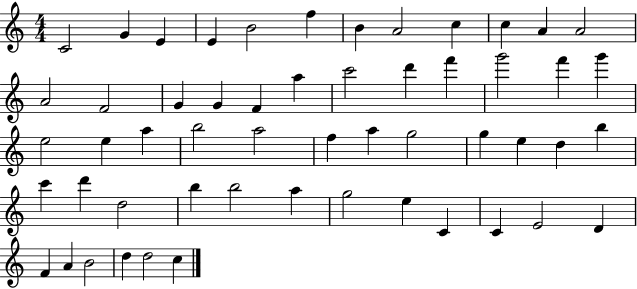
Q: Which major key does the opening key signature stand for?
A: C major